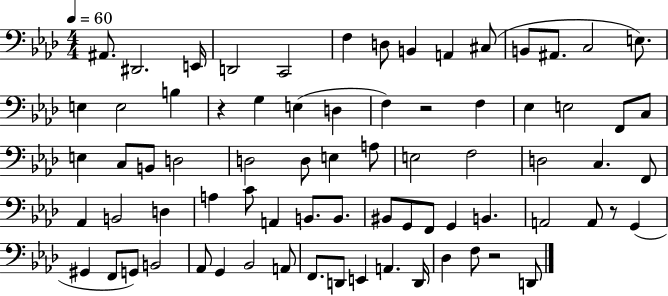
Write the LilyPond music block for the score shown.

{
  \clef bass
  \numericTimeSignature
  \time 4/4
  \key aes \major
  \tempo 4 = 60
  ais,8. dis,2. e,16 | d,2 c,2 | f4 d8 b,4 a,4 cis8( | b,8 ais,8. c2 e8.) | \break e4 e2 b4 | r4 g4 e4( d4 | f4) r2 f4 | ees4 e2 f,8 c8 | \break e4 c8 b,8 d2 | d2 d8 e4 a8 | e2 f2 | d2 c4. f,8 | \break aes,4 b,2 d4 | a4 c'8 a,4 b,8. b,8. | bis,8 g,8 f,8 g,4 b,4. | a,2 a,8 r8 g,4( | \break gis,4 f,8 g,8) b,2 | aes,8 g,4 bes,2 a,8 | f,8. d,8 e,4 a,4. d,16 | des4 f8 r2 d,8 | \break \bar "|."
}